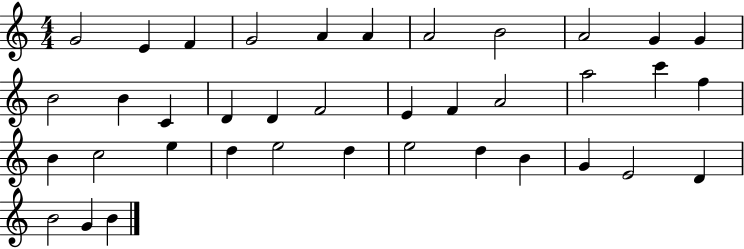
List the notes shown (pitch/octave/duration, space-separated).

G4/h E4/q F4/q G4/h A4/q A4/q A4/h B4/h A4/h G4/q G4/q B4/h B4/q C4/q D4/q D4/q F4/h E4/q F4/q A4/h A5/h C6/q F5/q B4/q C5/h E5/q D5/q E5/h D5/q E5/h D5/q B4/q G4/q E4/h D4/q B4/h G4/q B4/q